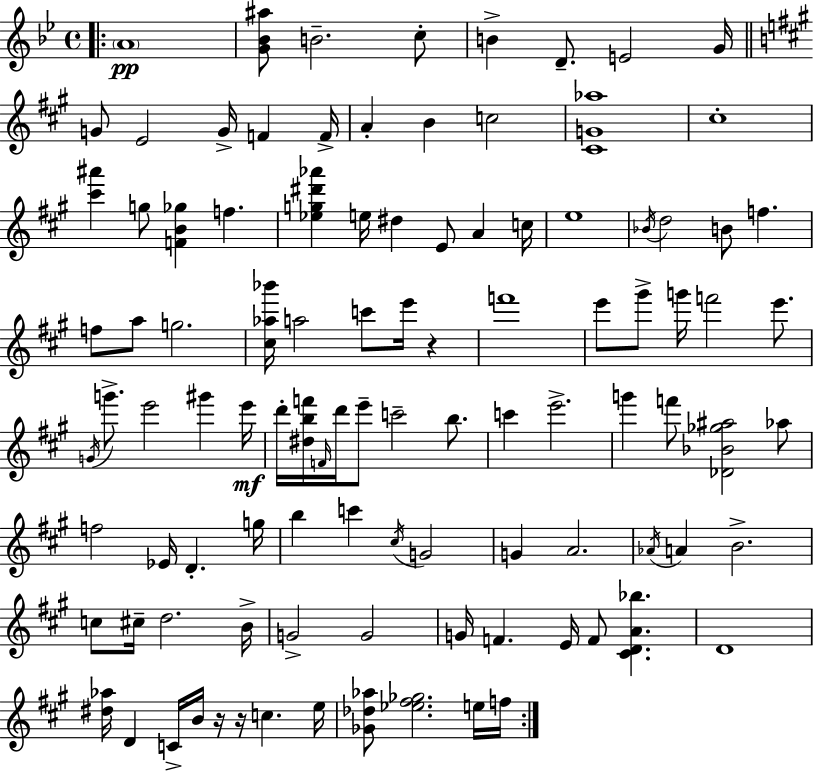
A4/w [G4,Bb4,A#5]/e B4/h. C5/e B4/q D4/e. E4/h G4/s G4/e E4/h G4/s F4/q F4/s A4/q B4/q C5/h [C#4,G4,Ab5]/w C#5/w [C#6,A#6]/q G5/e [F4,B4,Gb5]/q F5/q. [Eb5,G5,D#6,Ab6]/q E5/s D#5/q E4/e A4/q C5/s E5/w {Bb4/s} D5/h B4/e F5/q. F5/e A5/e G5/h. [C#5,Ab5,Bb6]/s A5/h C6/e E6/s R/q F6/w E6/e G#6/e G6/s F6/h E6/e. {G4/s} G6/e. E6/h G#6/q E6/s D6/s [D#5,B5,F6]/s {F4/s} D6/s E6/e C6/h B5/e. C6/q E6/h. G6/q F6/e [Db4,Bb4,Gb5,A#5]/h Ab5/e F5/h Eb4/s D4/q. G5/s B5/q C6/q {C#5/s} G4/h G4/q A4/h. {Ab4/s} A4/q B4/h. C5/e C#5/s D5/h. B4/s G4/h G4/h G4/s F4/q. E4/s F4/e [C#4,D4,A4,Bb5]/q. D4/w [D#5,Ab5]/s D4/q C4/s B4/s R/s R/s C5/q. E5/s [Gb4,Db5,Ab5]/e [Eb5,F#5,Gb5]/h. E5/s F5/s